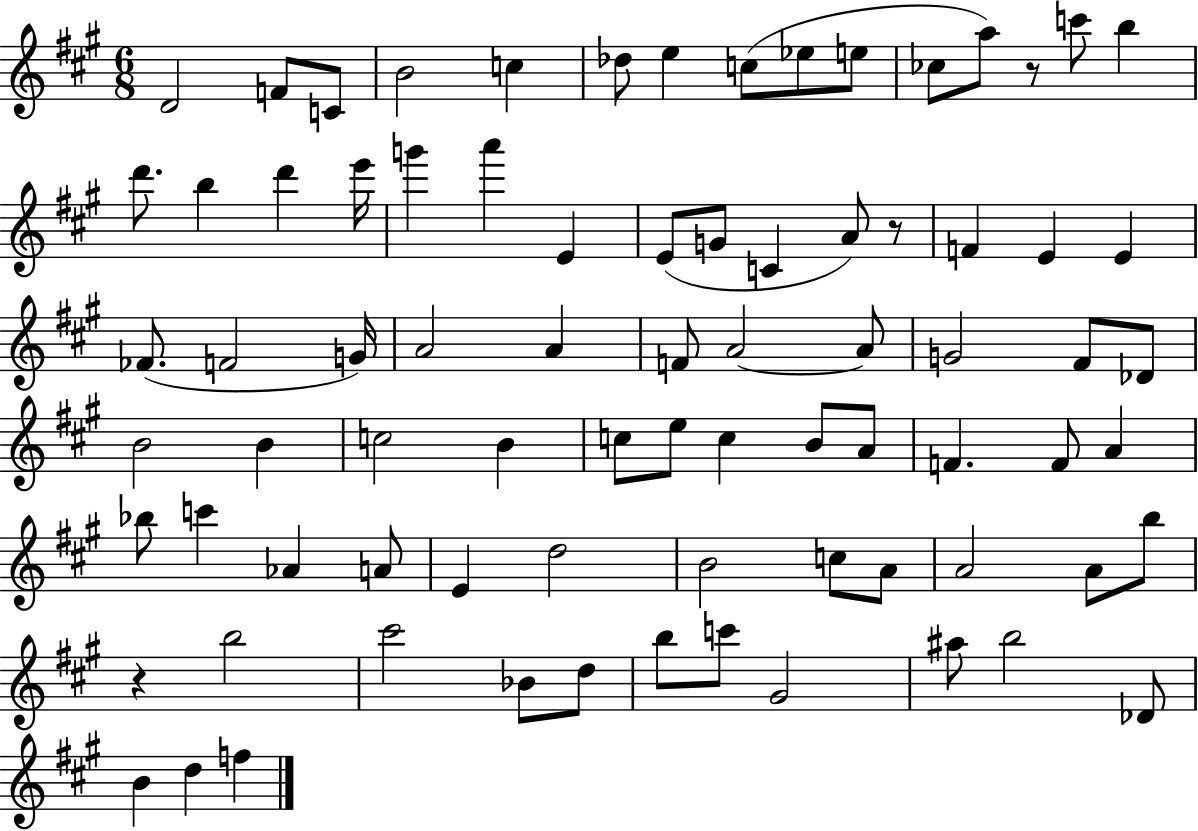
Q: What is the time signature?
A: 6/8